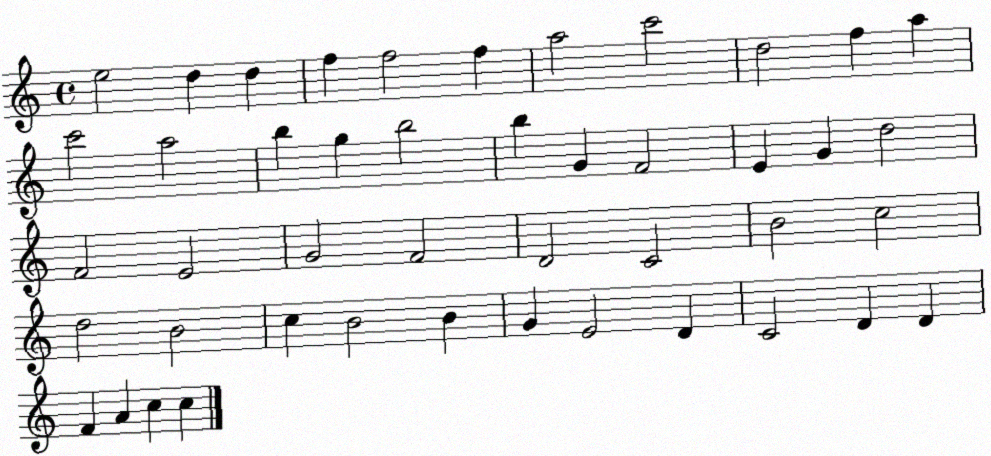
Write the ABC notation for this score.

X:1
T:
M:C
L:1/8
K:C
e4 d2 d2 | f2 f4 f2 | a4 c'4 | d4 f2 a2 |
c'4 a4 | b2 g2 b4 | b2 G2 F4 | E2 G2 d4 |
F4 E4 | G4 F4 | D4 C4 | B4 c4 |
d4 B4 | c2 B4 B2 | G2 E4 D2 | C4 D2 D2 |
F2 A2 c2 c2 |]